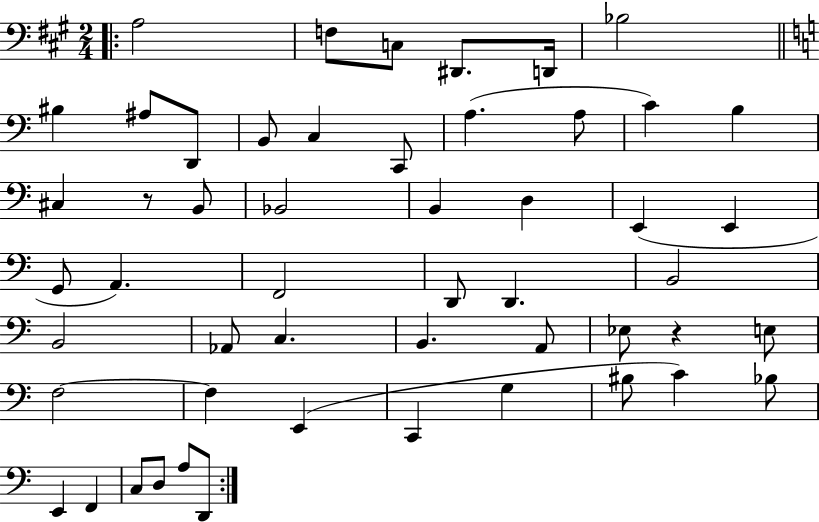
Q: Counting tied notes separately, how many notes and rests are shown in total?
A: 52